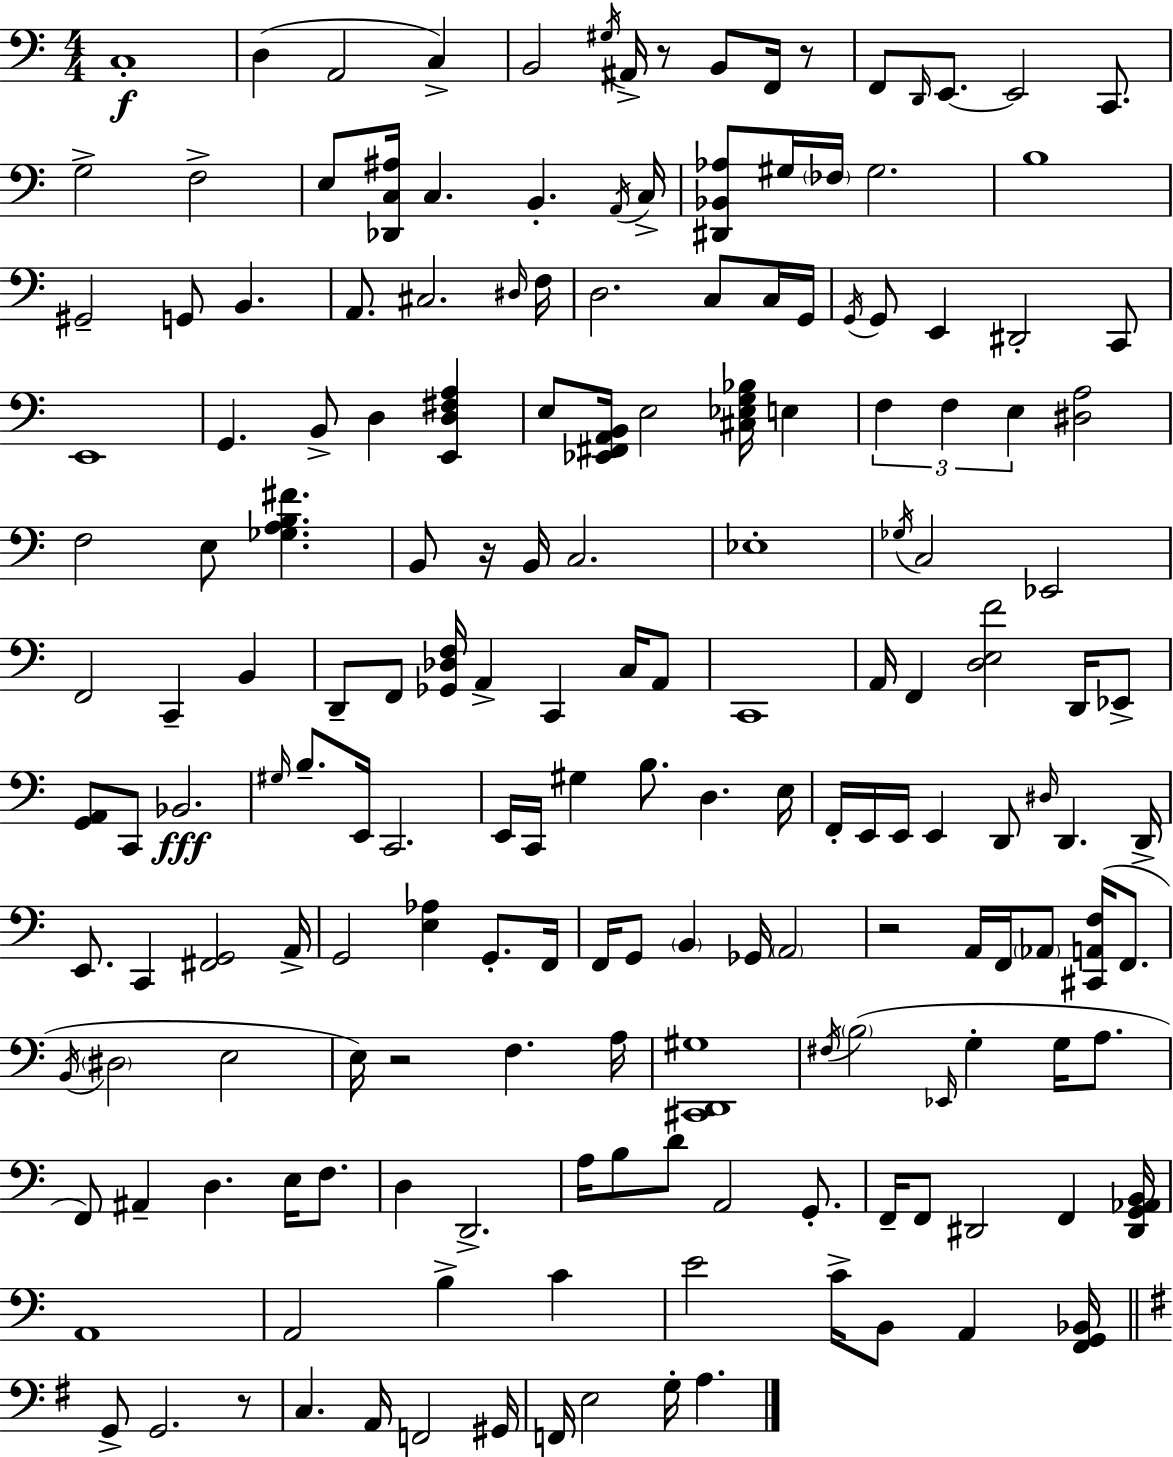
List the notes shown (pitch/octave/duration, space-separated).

C3/w D3/q A2/h C3/q B2/h {G#3/s} A#2/s R/e B2/e F2/s R/e F2/e {D2/s} E2/e. E2/h C2/e. G3/h F3/h E3/e [Db2,C3,A#3]/s C3/q. B2/q. {A2/s} C3/s [D#2,Bb2,Ab3]/e G#3/s Fb3/s G#3/h. B3/w G#2/h G2/e B2/q. A2/e. C#3/h. {D#3/s} F3/s D3/h. C3/e C3/s G2/s {G2/s} G2/e E2/q D#2/h C2/e E2/w G2/q. B2/e D3/q [E2,D3,F#3,A3]/q E3/e [Eb2,F#2,A2,B2]/s E3/h [C#3,Eb3,G3,Bb3]/s E3/q 3(F3/q F3/q E3/q) [D#3,A3]/h F3/h E3/e [Gb3,A3,B3,F#4]/q. B2/e R/s B2/s C3/h. Eb3/w {Gb3/s} C3/h Eb2/h F2/h C2/q B2/q D2/e F2/e [Gb2,Db3,F3]/s A2/q C2/q C3/s A2/e C2/w A2/s F2/q [D3,E3,F4]/h D2/s Eb2/e [G2,A2]/e C2/e Bb2/h. {G#3/s} B3/e. E2/s C2/h. E2/s C2/s G#3/q B3/e. D3/q. E3/s F2/s E2/s E2/s E2/q D2/e {D#3/s} D2/q. D2/s E2/e. C2/q [F#2,G2]/h A2/s G2/h [E3,Ab3]/q G2/e. F2/s F2/s G2/e B2/q Gb2/s A2/h R/h A2/s F2/s Ab2/e [C#2,A2,F3]/s F2/e. {B2/s} D#3/h E3/h E3/s R/h F3/q. A3/s [C#2,D2,G#3]/w {F#3/s} B3/h {Eb2/s} G3/q G3/s A3/e. F2/e A#2/q D3/q. E3/s F3/e. D3/q D2/h. A3/s B3/e D4/e A2/h G2/e. F2/s F2/e D#2/h F2/q [D#2,G2,Ab2,B2]/s A2/w A2/h B3/q C4/q E4/h C4/s B2/e A2/q [F2,G2,Bb2]/s G2/e G2/h. R/e C3/q. A2/s F2/h G#2/s F2/s E3/h G3/s A3/q.